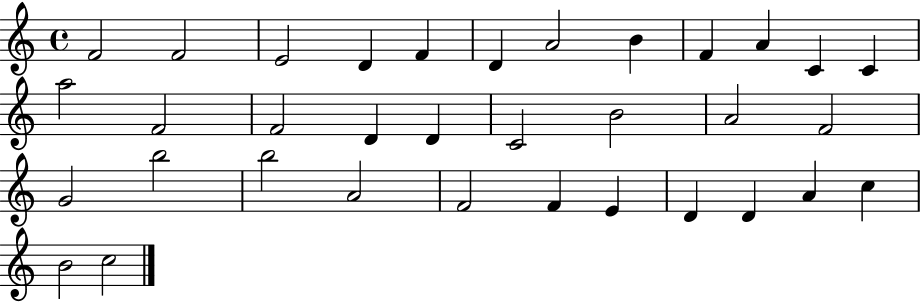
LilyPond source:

{
  \clef treble
  \time 4/4
  \defaultTimeSignature
  \key c \major
  f'2 f'2 | e'2 d'4 f'4 | d'4 a'2 b'4 | f'4 a'4 c'4 c'4 | \break a''2 f'2 | f'2 d'4 d'4 | c'2 b'2 | a'2 f'2 | \break g'2 b''2 | b''2 a'2 | f'2 f'4 e'4 | d'4 d'4 a'4 c''4 | \break b'2 c''2 | \bar "|."
}